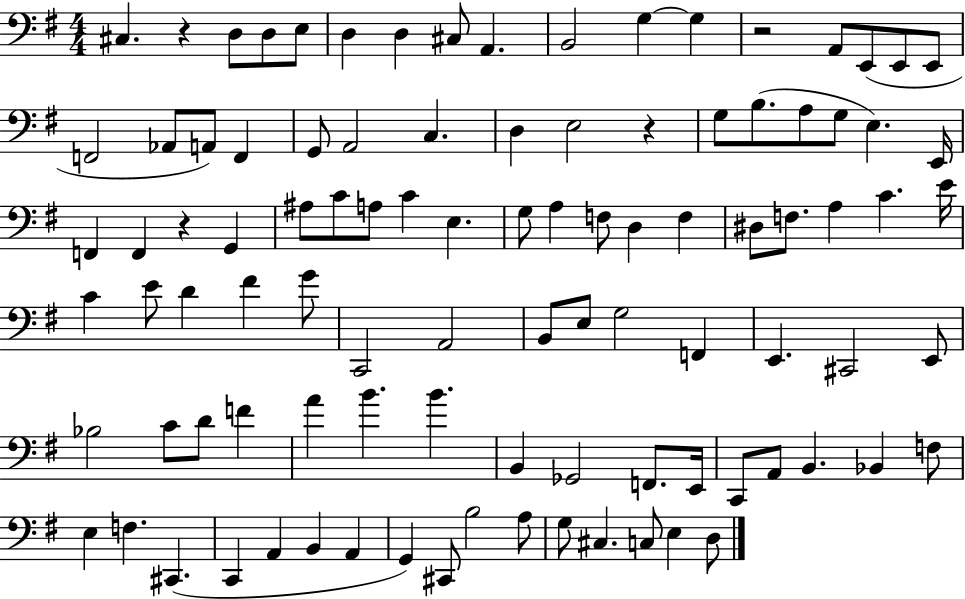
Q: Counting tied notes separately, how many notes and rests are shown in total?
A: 98